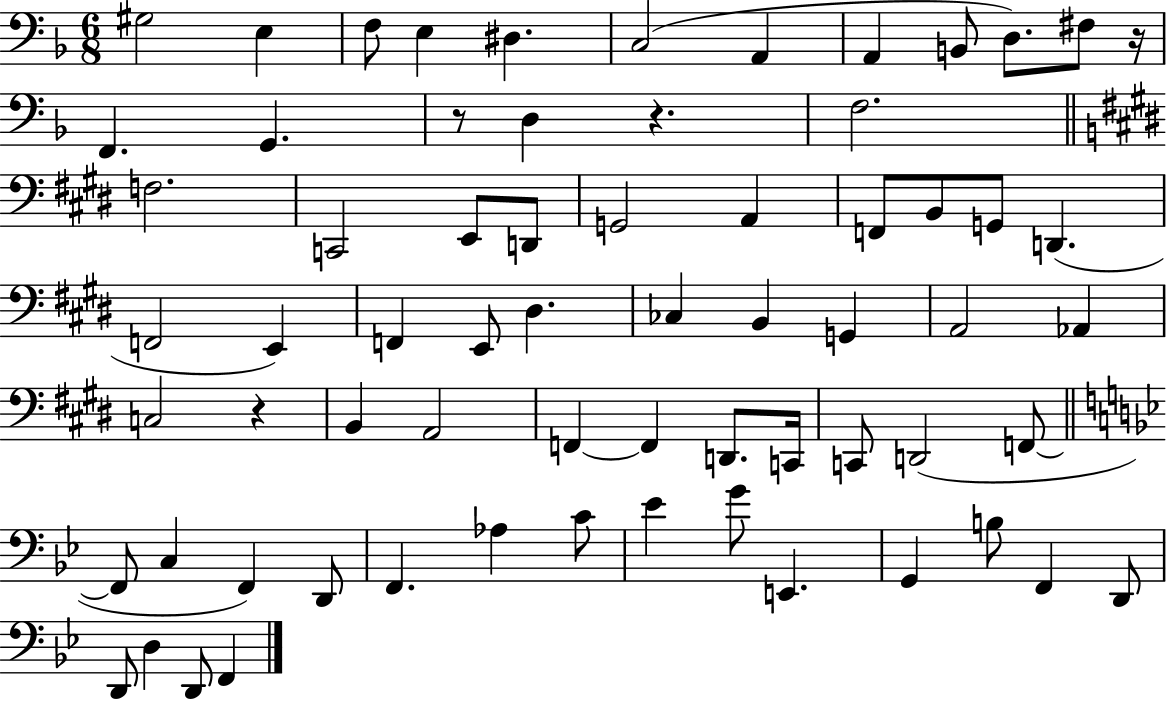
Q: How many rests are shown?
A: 4